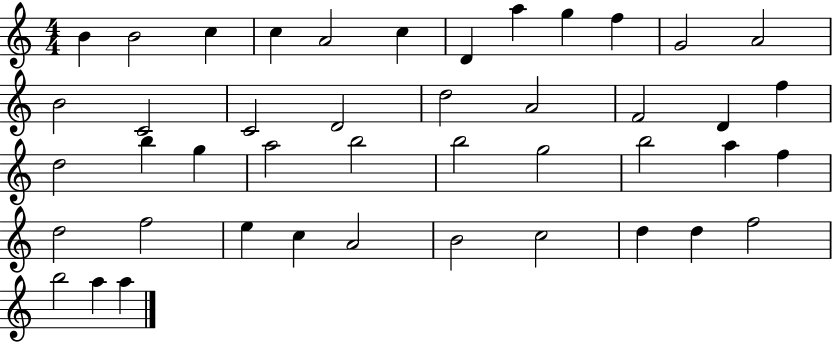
{
  \clef treble
  \numericTimeSignature
  \time 4/4
  \key c \major
  b'4 b'2 c''4 | c''4 a'2 c''4 | d'4 a''4 g''4 f''4 | g'2 a'2 | \break b'2 c'2 | c'2 d'2 | d''2 a'2 | f'2 d'4 f''4 | \break d''2 b''4 g''4 | a''2 b''2 | b''2 g''2 | b''2 a''4 f''4 | \break d''2 f''2 | e''4 c''4 a'2 | b'2 c''2 | d''4 d''4 f''2 | \break b''2 a''4 a''4 | \bar "|."
}